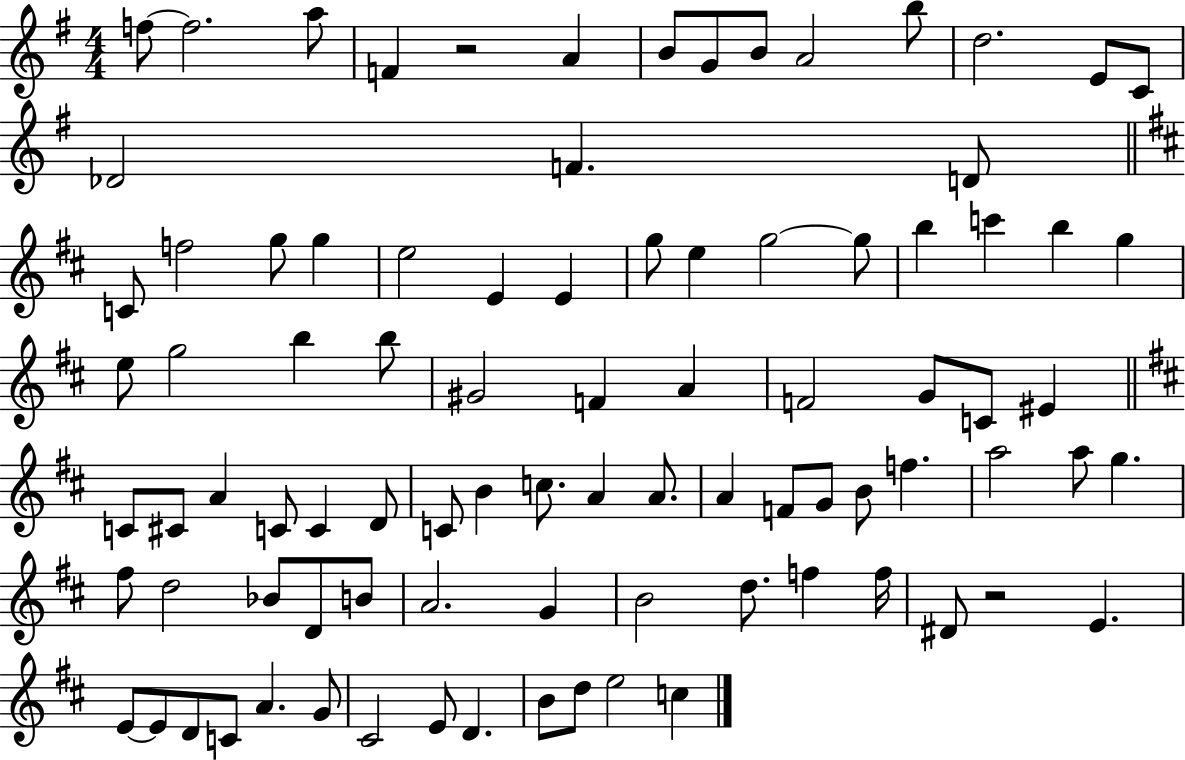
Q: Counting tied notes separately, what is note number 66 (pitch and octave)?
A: B4